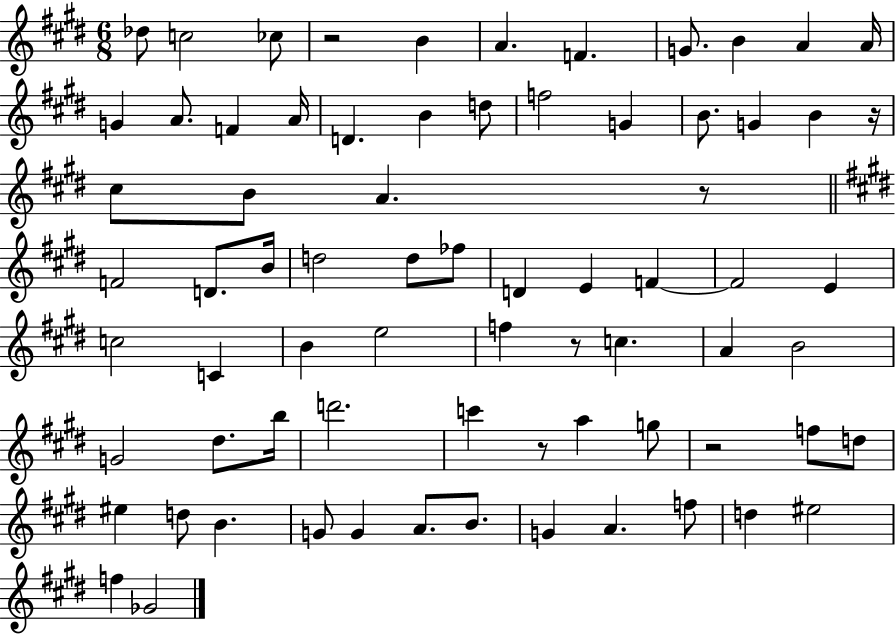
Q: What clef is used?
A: treble